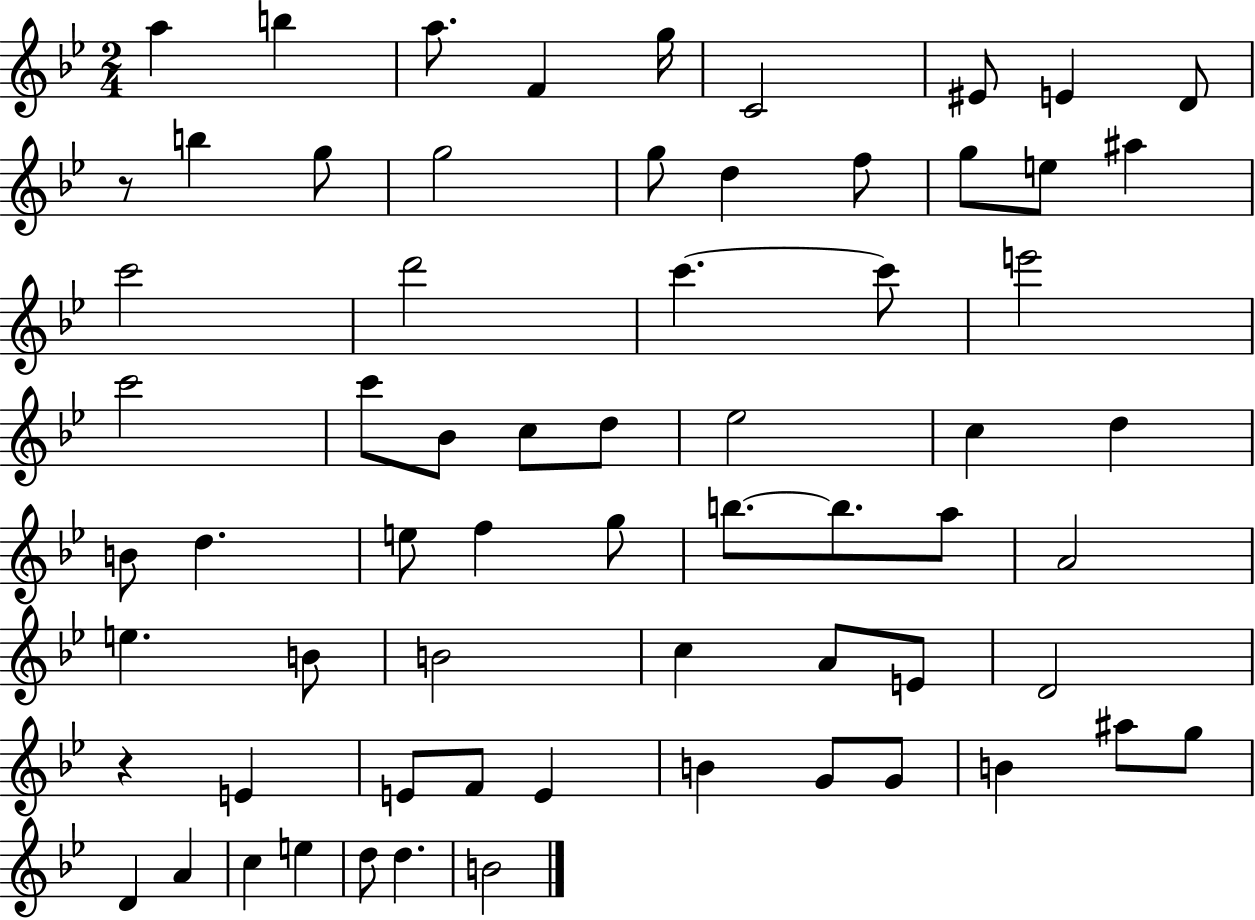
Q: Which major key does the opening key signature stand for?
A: Bb major